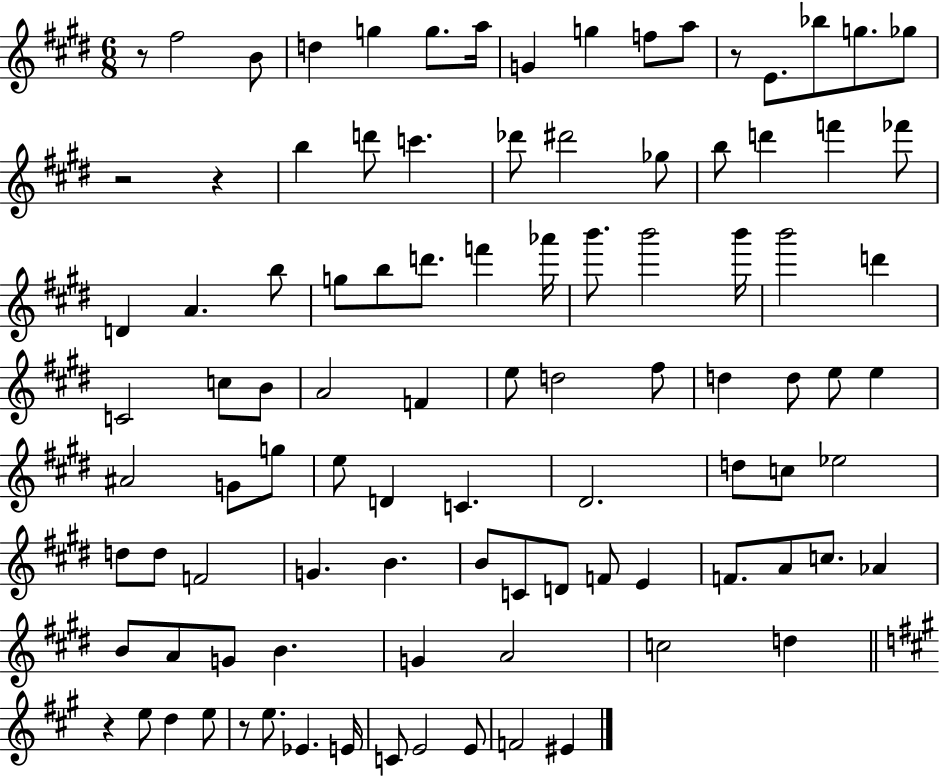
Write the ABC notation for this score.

X:1
T:
M:6/8
L:1/8
K:E
z f4 B | =d2 =g2 =g3/2 a/2 | =G2 =g2 =f a | z E3/2 _b =g3/2 _g |
z4 z2 | b2 =d' =c'3 | _d' ^d'4 _g | b =d'2 =f'2 _f' |
=D2 A3 b | =g b =d'3/2 =f'2 _a'/2 | b'3/2 b'4 b'/2 | b'4 =d'2 |
=C4 =c B | A4 =F2 | e =d4 f | =d2 =d e e2 |
^A4 =G =g | e =D2 =C3 | D6 | =d =c _e4 |
=d =d =F4 | =G3 B3 | B =C =D =F E2 | =F3/2 A =c3/2 _A2 |
B A =G B3 | =G2 A4 | =c4 =d2 ||
K:A
z2 e d2 e | z e3/2 _E3 =E/2 | =C E4 E | =F4 ^E2 |]